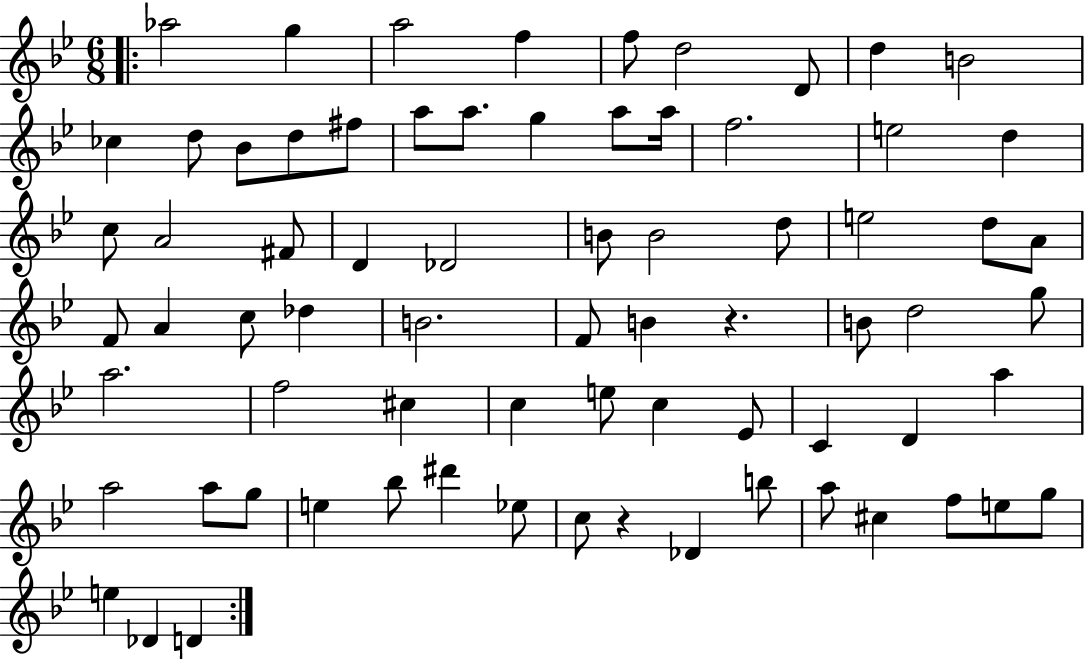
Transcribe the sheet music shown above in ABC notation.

X:1
T:
M:6/8
L:1/8
K:Bb
|: _a4 g2 | a4 f2 | f d4 D | d2 =B4 |
_c2 d B d ^f | a a3/2 g2 a a/2 | f6 | =e4 d2 |
c A4 ^F | D2 _D4 | =B =B4 d | =e4 d A |
F A2 c _d2 | =B6 | F =B2 z3 | =B d4 g |
a6 | f4 ^c2 | c2 =e c2 _E | C2 D2 a2 |
a4 a g | =e2 b ^d'2 _e | c z2 _D2 =b | a ^c2 f =e g |
=e2 _D2 =D2 :|